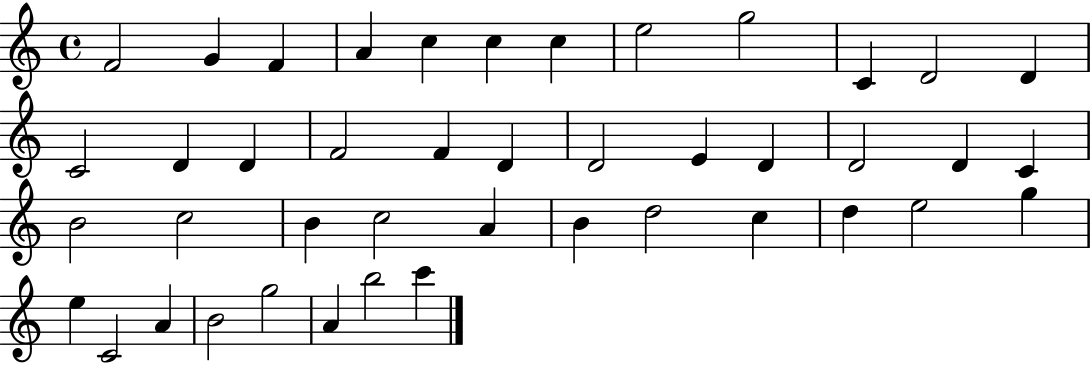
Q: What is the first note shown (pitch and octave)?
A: F4